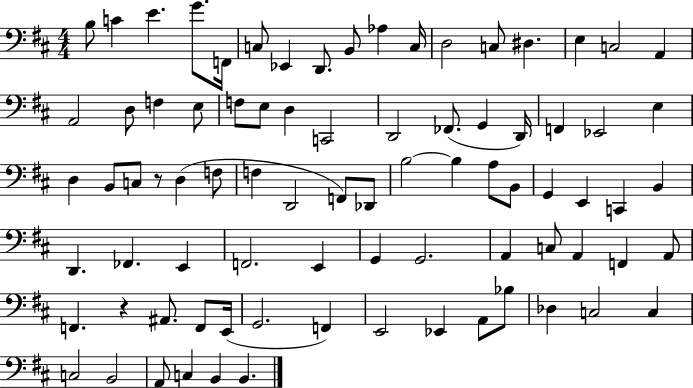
{
  \clef bass
  \numericTimeSignature
  \time 4/4
  \key d \major
  b8 c'4 e'4. g'8. f,16 | c8 ees,4 d,8. b,8 aes4 c16 | d2 c8 dis4. | e4 c2 a,4 | \break a,2 d8 f4 e8 | f8 e8 d4 c,2 | d,2 fes,8.( g,4 d,16) | f,4 ees,2 e4 | \break d4 b,8 c8 r8 d4( f8 | f4 d,2 f,8) des,8 | b2~ b4 a8 b,8 | g,4 e,4 c,4 b,4 | \break d,4. fes,4. e,4 | f,2. e,4 | g,4 g,2. | a,4 c8 a,4 f,4 a,8 | \break f,4. r4 ais,8. f,8 e,16( | g,2. f,4) | e,2 ees,4 a,8 bes8 | des4 c2 c4 | \break c2 b,2 | a,8 c4 b,4 b,4. | \bar "|."
}